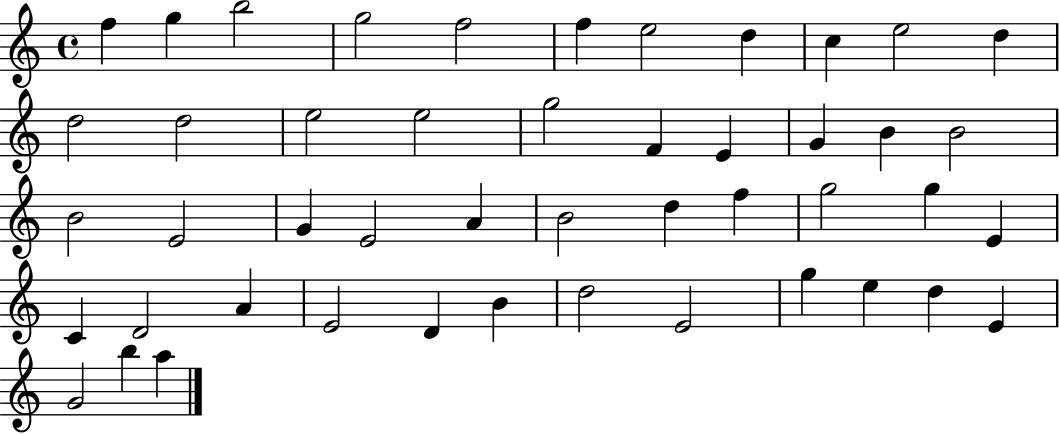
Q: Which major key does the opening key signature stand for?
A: C major